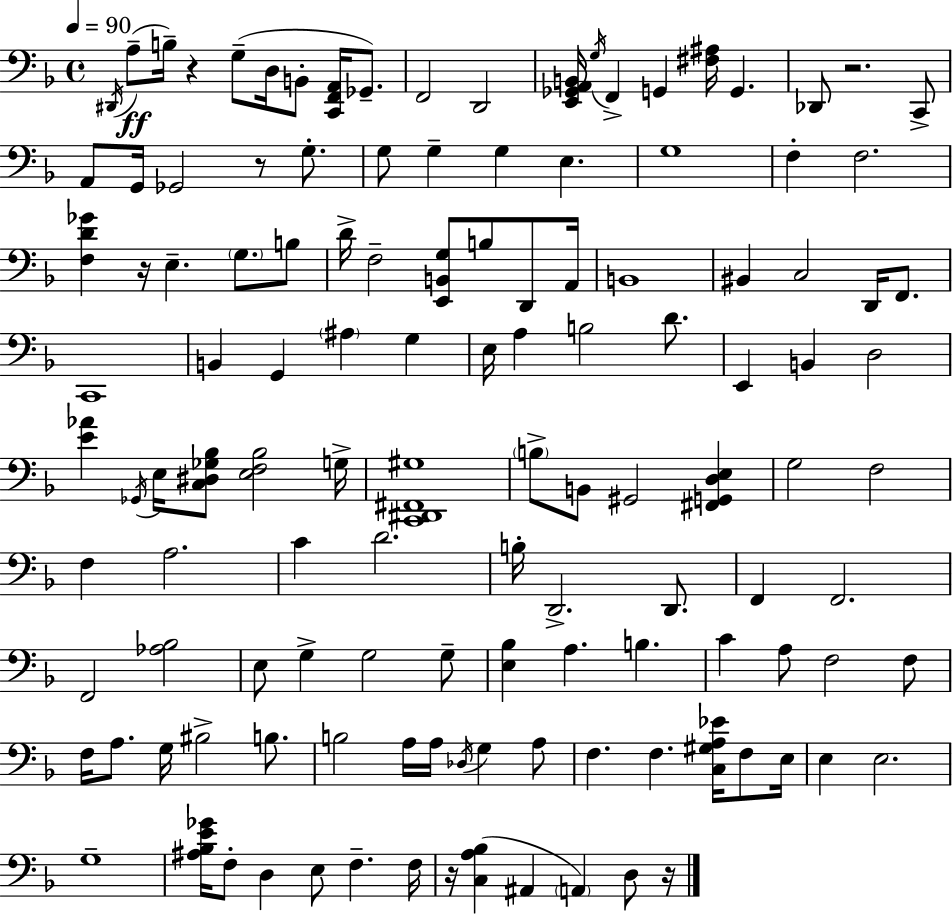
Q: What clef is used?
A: bass